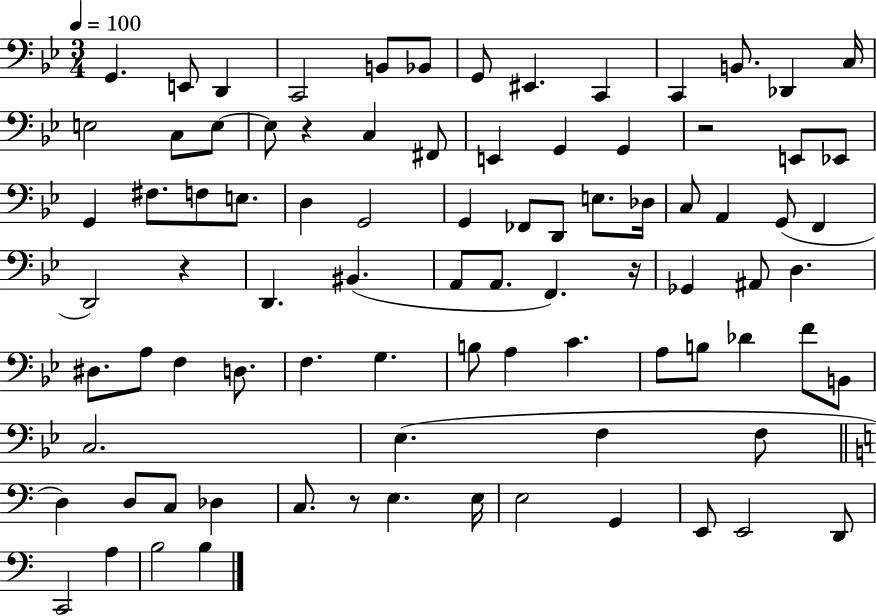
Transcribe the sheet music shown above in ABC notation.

X:1
T:
M:3/4
L:1/8
Q:1/4=100
K:Bb clef=bass
G,,3 =E,, D,,2 | C,,4 =B,, _B,, | G,, ^E,,3 C,,2 | C,,2 =B,,3/2 _D,,2 C,/2 |
=E,4 C, =E,- | =E, z2 C,2 ^F,, | =E,,2 G,,2 G,,2 | z4 =E,, _E,, |
G,,2 ^F,3/2 =F, =E,3/2 | D,2 G,,4 | G,,2 _F,, D,, =E,3/2 _D,/2 | C, A,,2 (G,, F,,2 |
D,,4) z2 | D,,3 (^B,,3 | A,, A,,3/2 F,,3) z/2 | _G,,2 ^A,, D,3 |
^D,3/2 A, F,2 =D,3/2 | F,3 G,3 | =B, A,2 C3 | A, =B, _D2 F =B,, |
C,6 | (E,3 F,2 F, ||
K:C clef=bass
D,2) D, C, _D,2 | C,3/2 z E,3 E,/2 | E,4 G,,2 | E,, E,,4 D,, |
C,,4 A,2 | B,4 B,2 |]